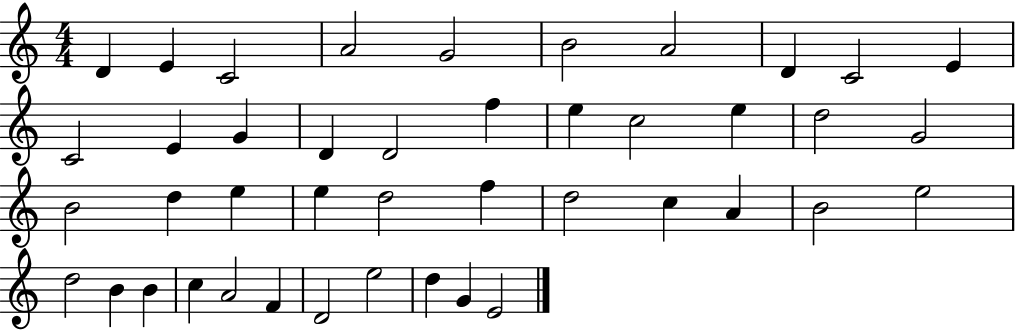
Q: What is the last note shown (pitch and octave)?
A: E4